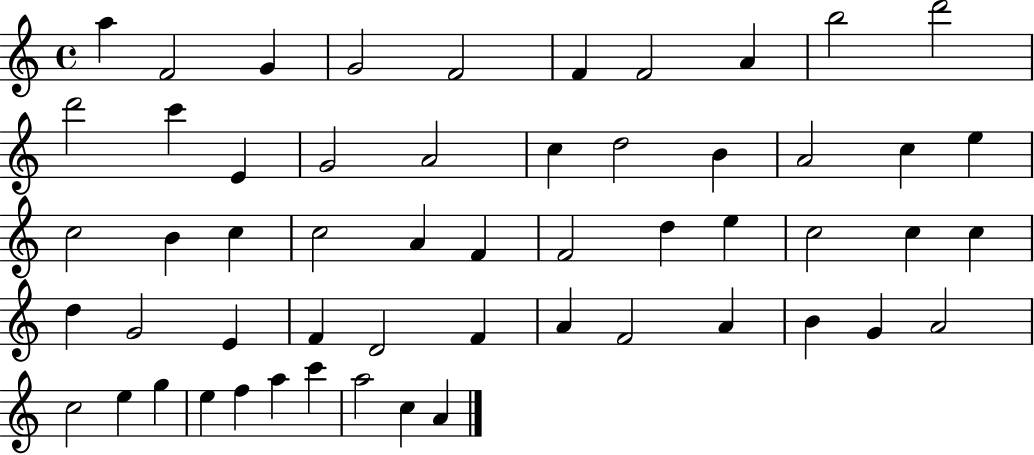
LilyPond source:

{
  \clef treble
  \time 4/4
  \defaultTimeSignature
  \key c \major
  a''4 f'2 g'4 | g'2 f'2 | f'4 f'2 a'4 | b''2 d'''2 | \break d'''2 c'''4 e'4 | g'2 a'2 | c''4 d''2 b'4 | a'2 c''4 e''4 | \break c''2 b'4 c''4 | c''2 a'4 f'4 | f'2 d''4 e''4 | c''2 c''4 c''4 | \break d''4 g'2 e'4 | f'4 d'2 f'4 | a'4 f'2 a'4 | b'4 g'4 a'2 | \break c''2 e''4 g''4 | e''4 f''4 a''4 c'''4 | a''2 c''4 a'4 | \bar "|."
}